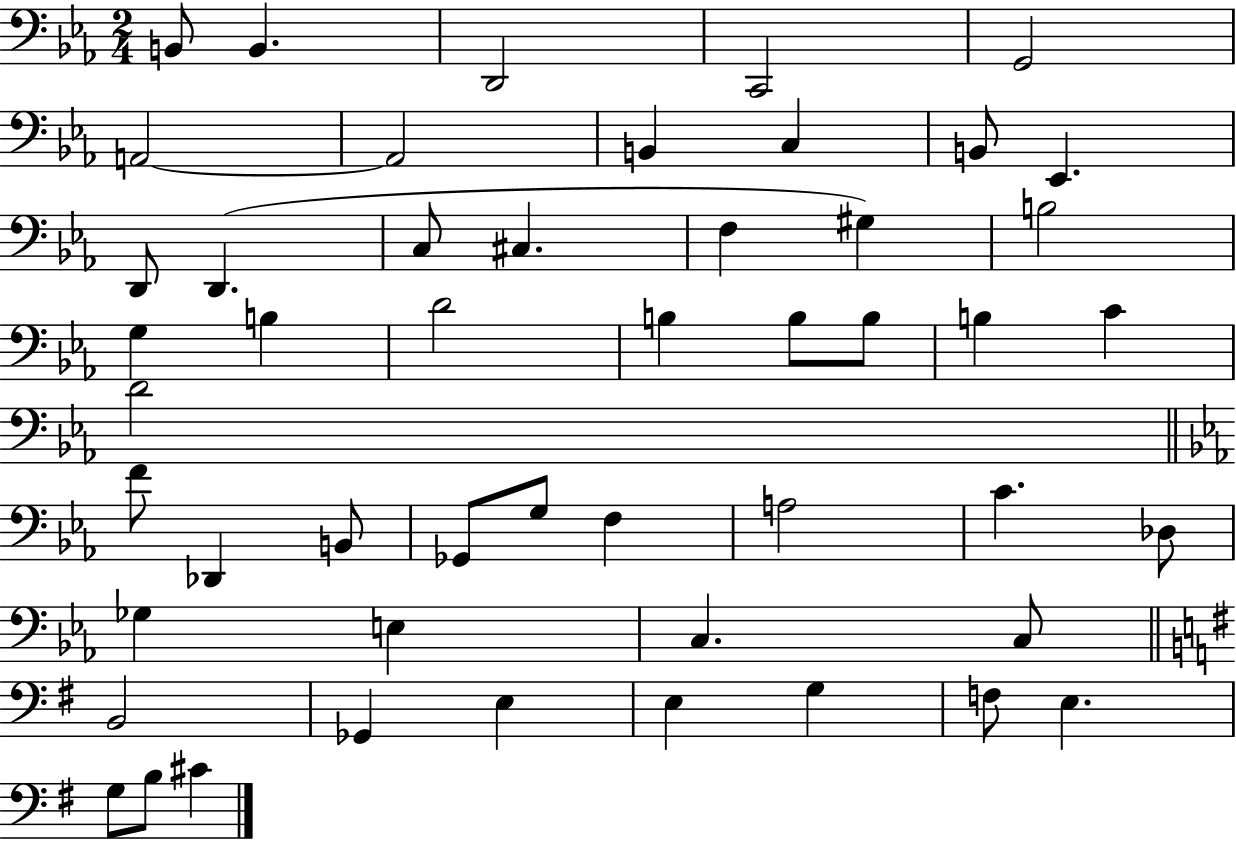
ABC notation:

X:1
T:
M:2/4
L:1/8
K:Eb clef=bass
=B,, =B,,3 | D,,4 | C,,4 | G,,4 |
=A,,4- | =A,,4 | =B,,2 C,2 | =B,, E,,3 |
D,, (D,,3 | C, ^C,3 | F,2 ^G,2) | =B,4 |
G,2 =B,2 | D4 | =B,2 =B, =B, | =B,2 C2 |
D4 ||
K:Cm clef=bass
F _D,,2 =B,, | _G,, =G, F,2 | =A,4 | C3 _D, |
_G,2 =E,2 | C,3 C, ||
K:Em clef=bass
B,,4 | _G,,2 E,2 | E,2 G,2 | =F, E,3 |
G, B, ^C2 |]